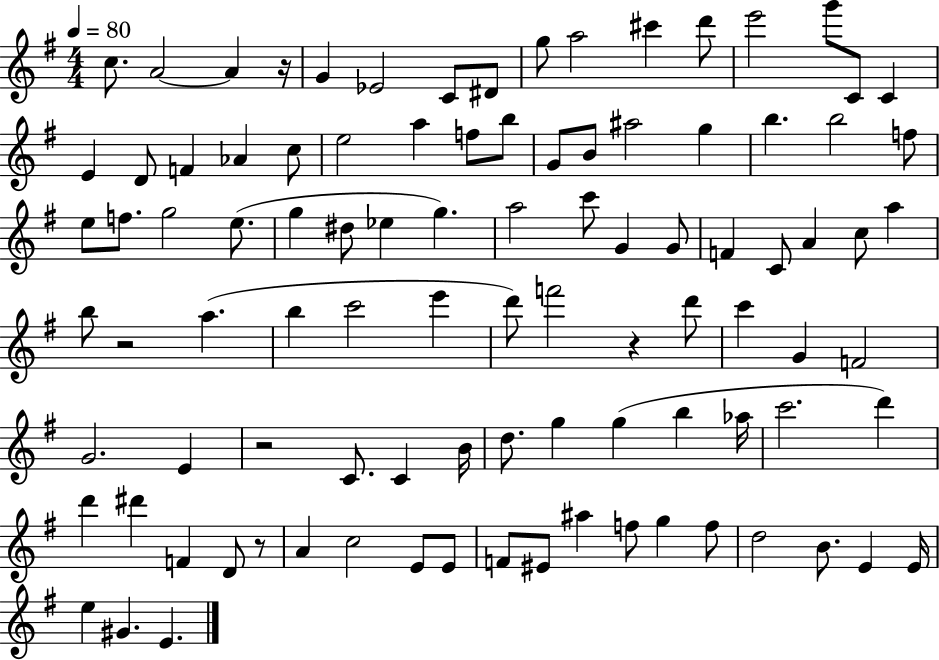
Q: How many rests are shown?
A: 5